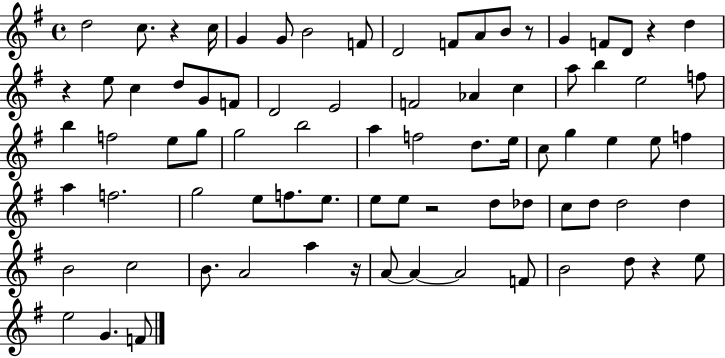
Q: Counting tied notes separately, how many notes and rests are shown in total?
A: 80